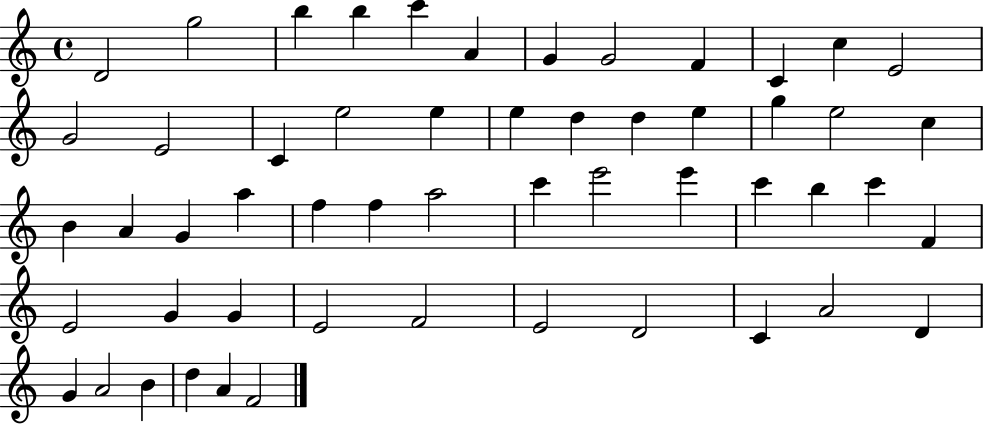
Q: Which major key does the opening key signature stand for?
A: C major